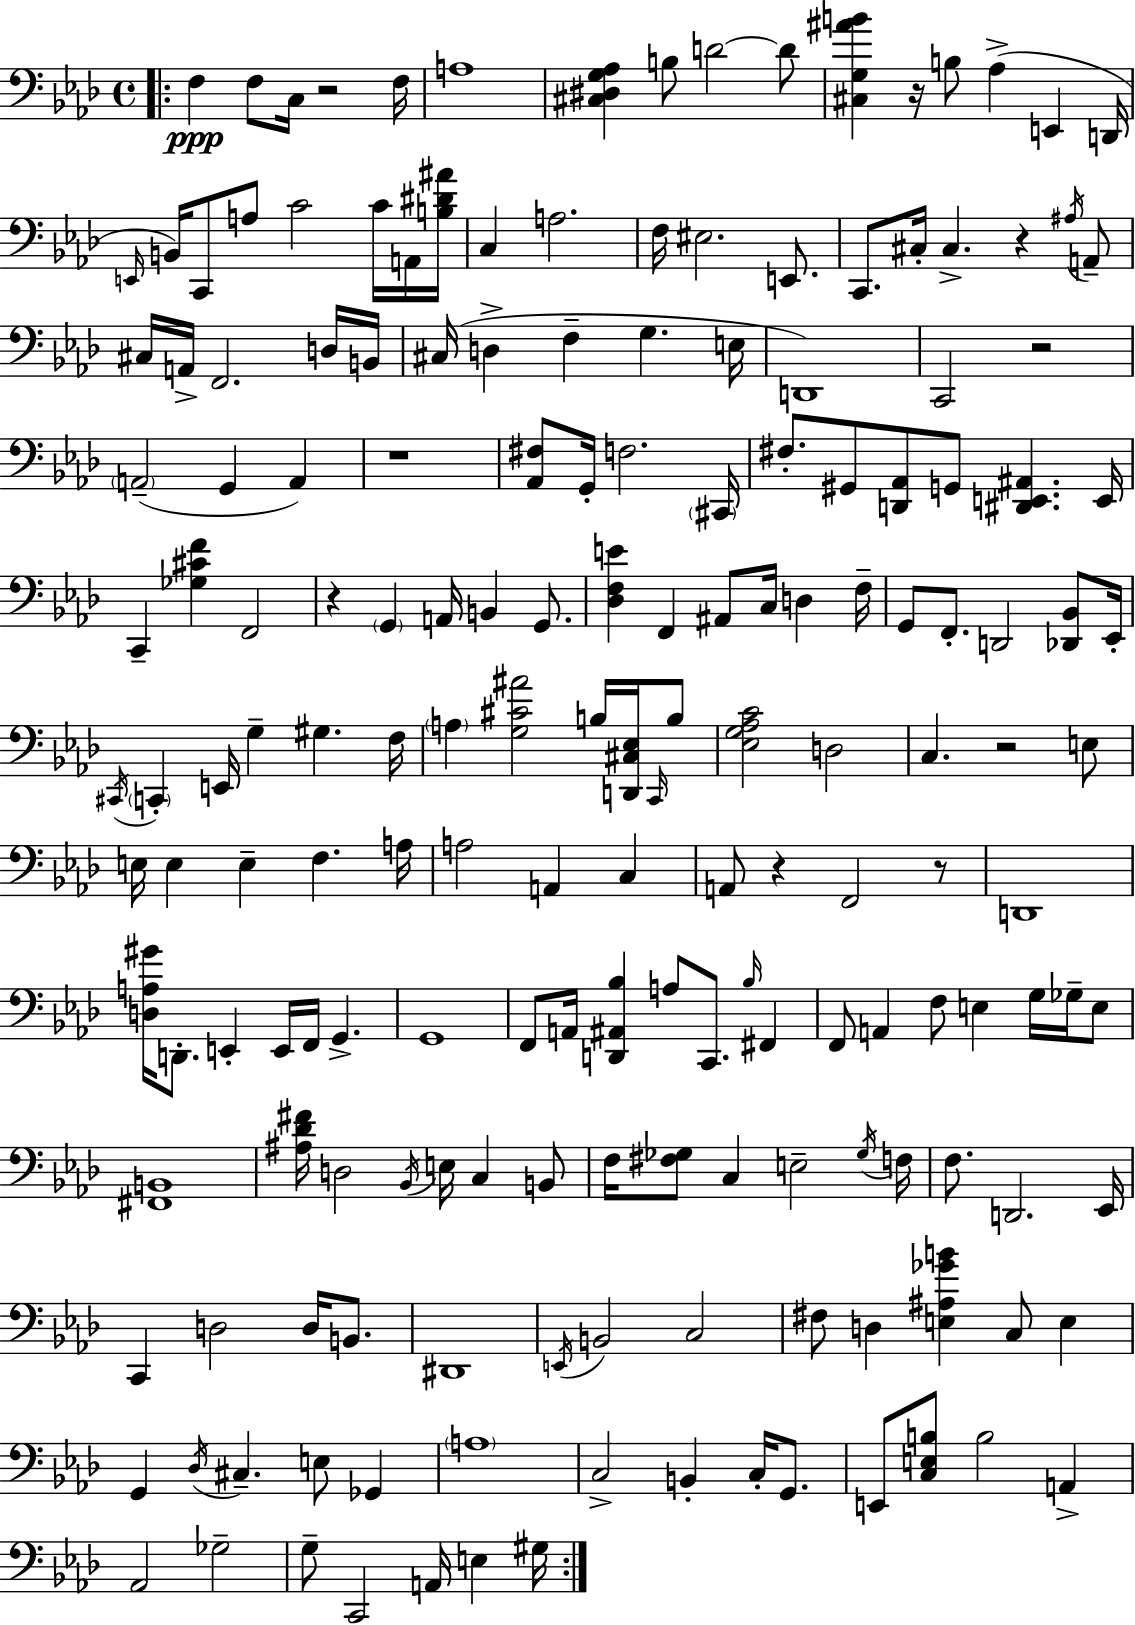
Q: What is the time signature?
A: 4/4